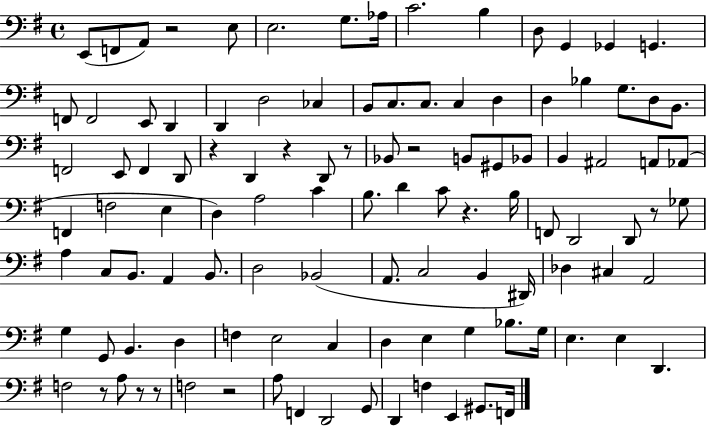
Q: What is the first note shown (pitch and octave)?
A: E2